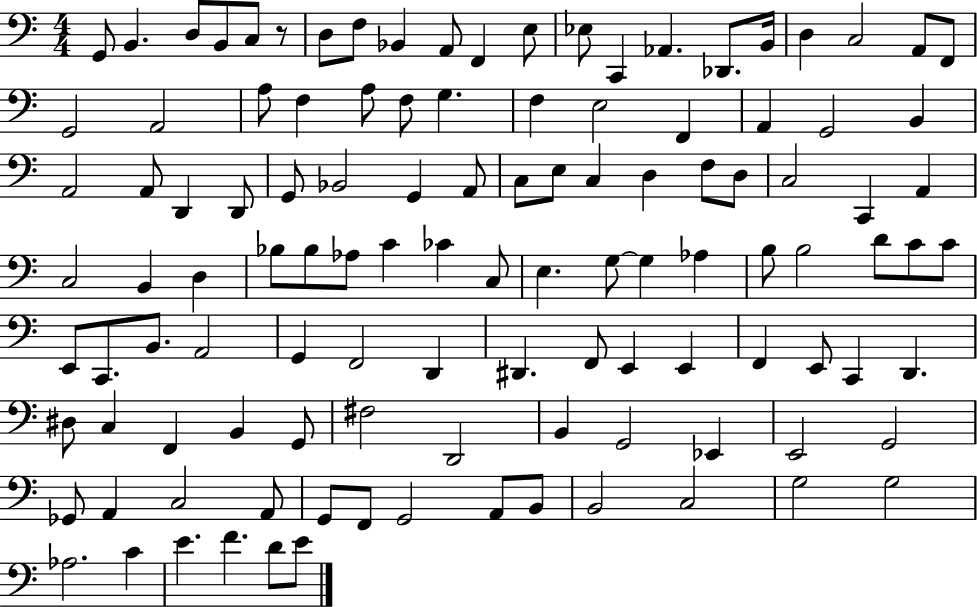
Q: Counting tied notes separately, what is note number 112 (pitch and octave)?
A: F4